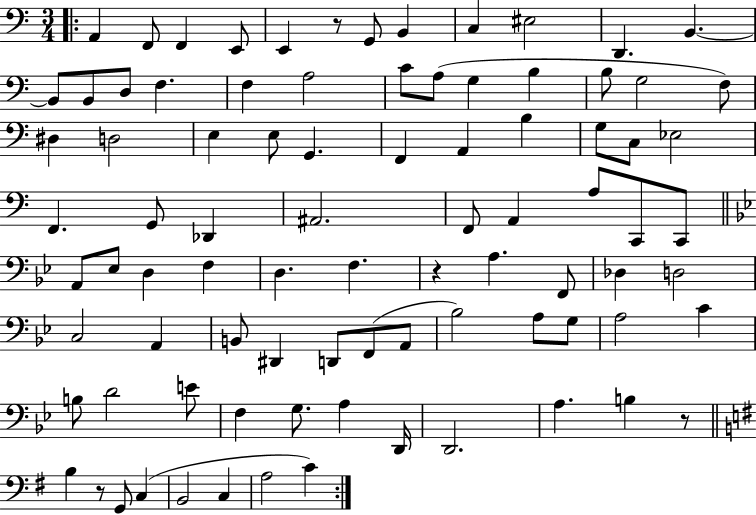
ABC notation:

X:1
T:
M:3/4
L:1/8
K:C clef=bass
|: A,,2 F,, F,,2 E,, | E,,2 z G,, B,,2 | C,2 ^E,4 | D,,3 B,,3- |
B,, B,, D, F,3 | F,2 A,4 | C (A, G,2 B,2 | B, G,4 F,) |
^D,2 =D,4 | E,2 E, G,,3 | F,,2 A,,2 B,2 | G, C, _E,4 |
F,,3 G,, _D,,2 | ^A,,6 | F,, A,,2 A, C,, C,, ||
K:Bb clef=bass
A,, E, D,2 F,2 | D,3 F,3 | z2 A,3 F,, | _D,2 =D,4 |
C,4 A,,2 | =B,, ^D,,2 =D,, (F,, A,, | B,4) A, G, | A,4 C2 |
=B, D4 =E | F,2 G,3/2 A,2 D,,/2 | D,,6 | A,3 =B,2 z ||
K:G clef=bass
B,2 z G,, (C,2 | B,,4 C,2 | A,4 C2) :|